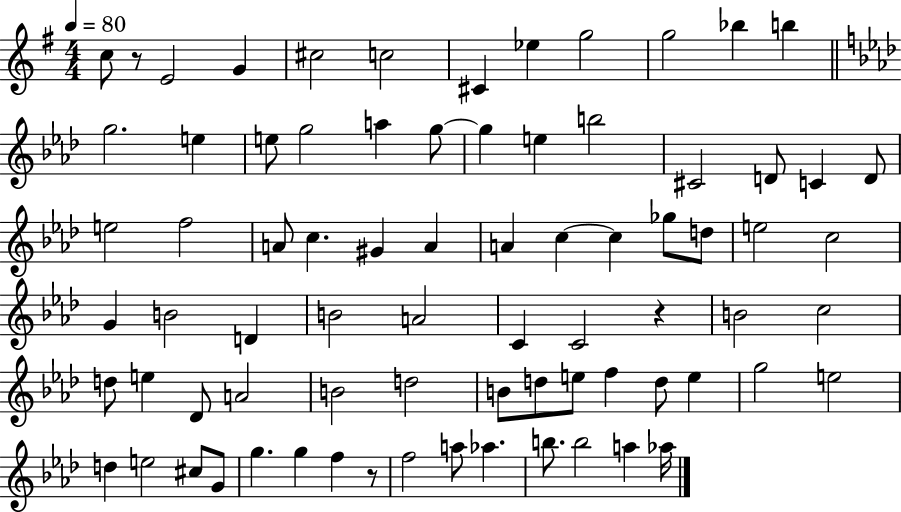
X:1
T:
M:4/4
L:1/8
Q:1/4=80
K:G
c z E4 G2 | ^c4 =c4 | ^C2 _e2 g4 | g4 _b2 =b2 ||
K:Ab
g6 =e2 | =e g4 =a2 g- | g2 =e2 =b4 | ^C4 =D =C2 =D |
=e4 f4 | =A c3 ^G2 =A2 | =A2 c2- c2 _g =d | =e4 c4 |
G2 =B4 =D2 | =B4 =A4 | C2 C4 z2 | =B4 c4 |
=d =e2 _D =A4 | =B4 =d4 | =B =d =e f2 =d =e2 | g4 =e4 |
=d2 =e4 ^c G | g3 g2 f2 z | f4 =a _a3 | =b3/2 =b4 =a2 _a/2 |]